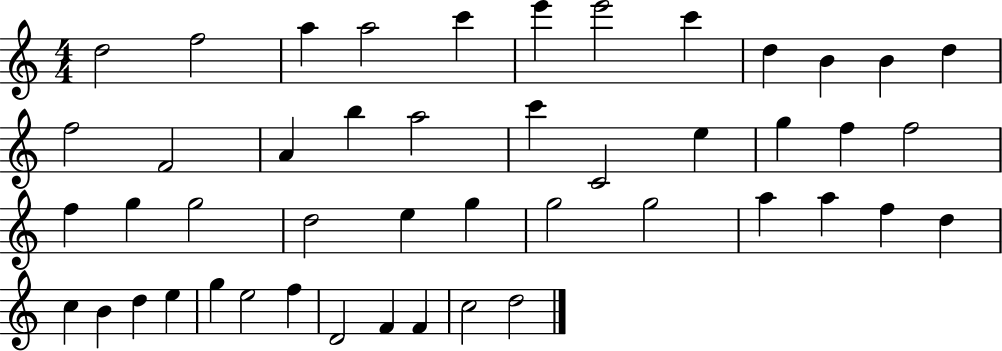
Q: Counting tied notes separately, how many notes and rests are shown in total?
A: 47